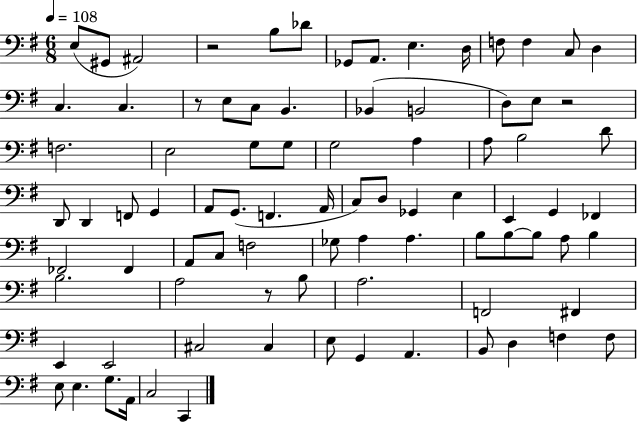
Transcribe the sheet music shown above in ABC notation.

X:1
T:
M:6/8
L:1/8
Q:1/4=108
K:G clef=bass
(E, ^G,, ^A,,4) | z4 B, _D | _G,, A,,3/2 E,3 D,/2 | =F, =F,2 C, D,2 |
C,3 C,3 | z E, C, B,,3 | (_B,,2 =B,,4 | D,) E, z4 |
=F,6 | E,4 G, G, | G,4 A,2 | A, B,4 D |
D,, D,,2 =F,, G,,2 | A,, (G,,3/2 =F,,3 A,,/2 | C,) D, _G,,2 E,2 | E,,2 G,,2 _F,,2 |
_F,,4 _F,,2 | A,, C, =F,4 | _G, A,2 A,3 | B, B,- B, A, B,2 |
B,6 | A,4 z B, | A,6 | =F,,4 ^F,,2 |
E,,2 E,,4 | ^C,4 ^C,2 | E, G,,2 A,,3 | B,, D,2 =F,2 =F, |
E, E,3 G,3/2 A,,/2 | C,4 C,,2 |]